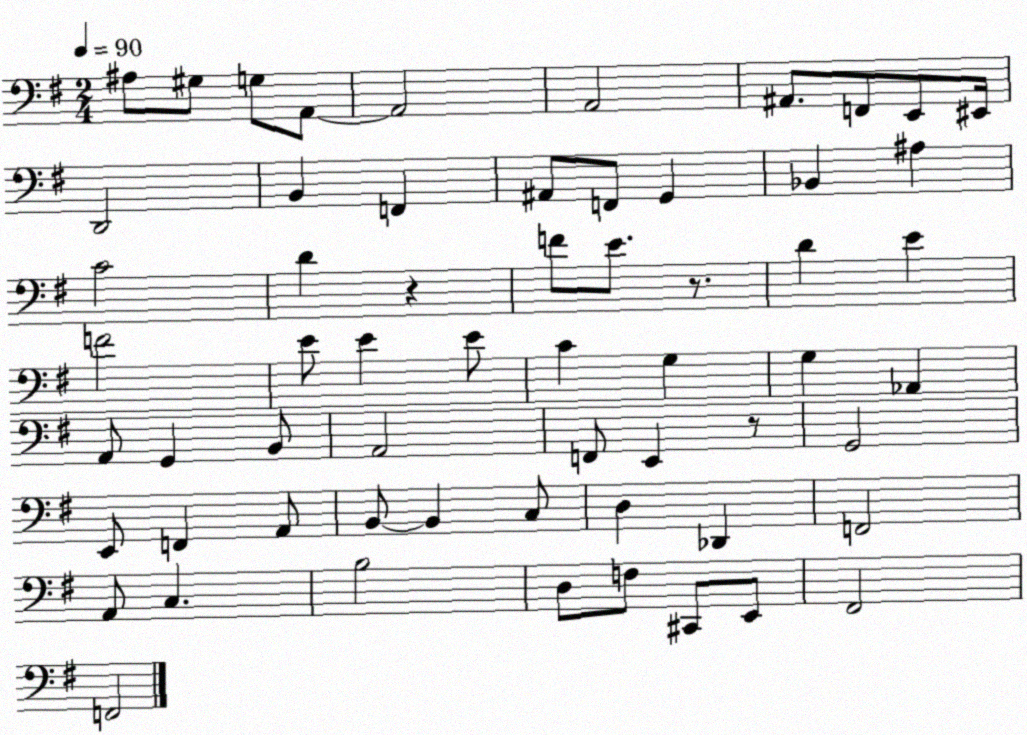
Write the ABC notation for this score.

X:1
T:
M:2/4
L:1/8
Q:1/4=90
K:G clef=bass
^A, ^G, =G, =A,,- | A,,4 | A,,4 | ^A,,3/2 =F,, E,, ^E,,/2 |
D,,4 | B,,2 =F,,2 | ^A,, =F,, G,,2 | _B,,2 ^A,2 |
C4 | D2 z2 | =F E3/2 z3/2 | D2 E2 |
=F4 | E E2 E | C2 G,2 | G,2 _A,,2 |
A,, G,,2 B,, | A,,4 | =F,, E,,2 z | G,,4 |
E,, =F,,2 A,, | B,,- B,,2 C, | D,2 _D,,2 | =F,,4 |
A,, C,3 | B,4 | D, =F, ^C,, E,, | F,,4 |
=F,,4 |]